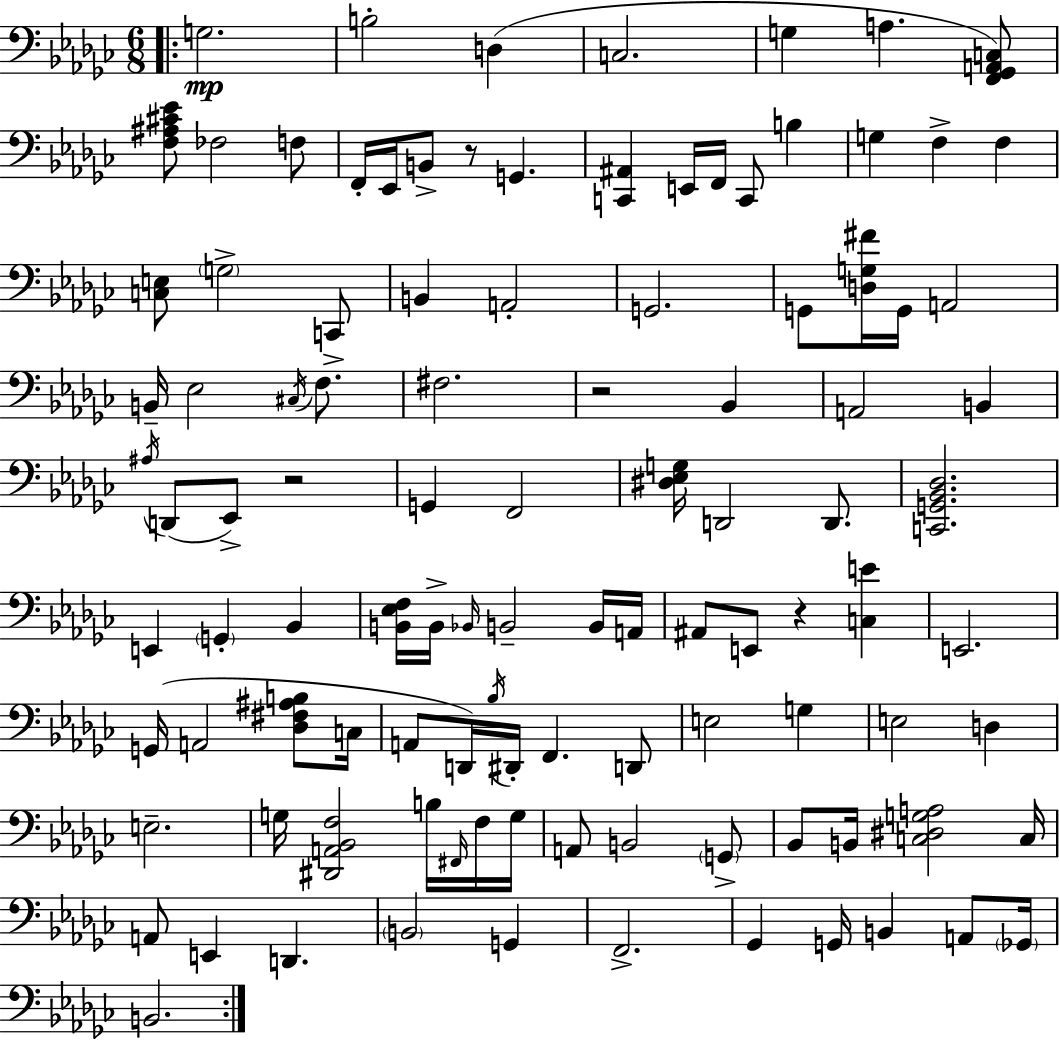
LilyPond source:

{
  \clef bass
  \numericTimeSignature
  \time 6/8
  \key ees \minor
  \repeat volta 2 { \bar ".|:" g2.\mp | b2-. d4( | c2. | g4 a4. <f, ges, a, c>8) | \break <f ais cis' ees'>8 fes2 f8 | f,16-. ees,16 b,8-> r8 g,4. | <c, ais,>4 e,16 f,16 c,8 b4 | g4 f4-> f4 | \break <c e>8 \parenthesize g2-> c,8-> | b,4 a,2-. | g,2. | g,8 <d g fis'>16 g,16 a,2 | \break b,16-- ees2 \acciaccatura { cis16 } f8. | fis2. | r2 bes,4 | a,2 b,4 | \break \acciaccatura { ais16 }( d,8 ees,8->) r2 | g,4 f,2 | <dis ees g>16 d,2 d,8. | <c, g, bes, des>2. | \break e,4 \parenthesize g,4-. bes,4 | <b, ees f>16 b,16-> \grace { bes,16 } b,2-- b,16 a,16 | ais,8 e,8 r4 <c e'>4 | e,2. | \break g,16( a,2 <des fis ais b>8 c16 | a,8 d,16) \acciaccatura { bes16 } dis,16-. f,4. d,8 | e2 g4 | e2 d4 | \break e2.-- | g16 <dis, a, bes, f>2 b16 \grace { fis,16 } f16 g16 | a,8 b,2 \parenthesize g,8-> | bes,8 b,16 <c dis g a>2 c16 | \break a,8 e,4 d,4. | \parenthesize b,2 g,4 | f,2.-> | ges,4 g,16 b,4 a,8 \parenthesize ges,16 | \break b,2. | }
}